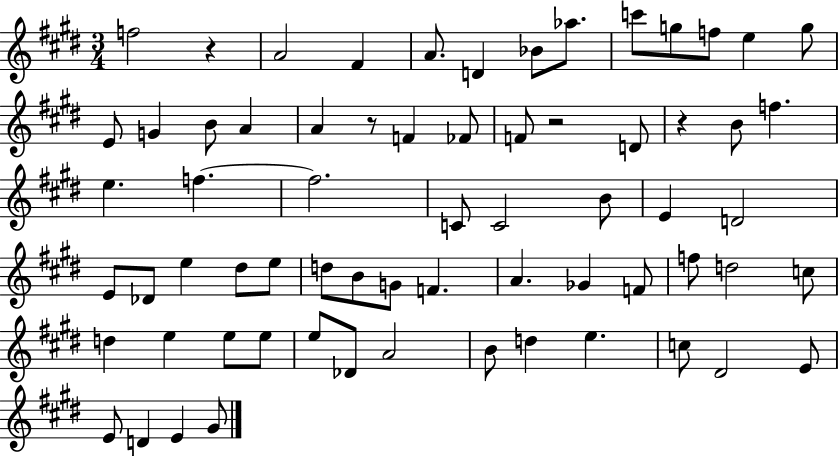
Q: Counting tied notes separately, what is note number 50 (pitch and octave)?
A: E5